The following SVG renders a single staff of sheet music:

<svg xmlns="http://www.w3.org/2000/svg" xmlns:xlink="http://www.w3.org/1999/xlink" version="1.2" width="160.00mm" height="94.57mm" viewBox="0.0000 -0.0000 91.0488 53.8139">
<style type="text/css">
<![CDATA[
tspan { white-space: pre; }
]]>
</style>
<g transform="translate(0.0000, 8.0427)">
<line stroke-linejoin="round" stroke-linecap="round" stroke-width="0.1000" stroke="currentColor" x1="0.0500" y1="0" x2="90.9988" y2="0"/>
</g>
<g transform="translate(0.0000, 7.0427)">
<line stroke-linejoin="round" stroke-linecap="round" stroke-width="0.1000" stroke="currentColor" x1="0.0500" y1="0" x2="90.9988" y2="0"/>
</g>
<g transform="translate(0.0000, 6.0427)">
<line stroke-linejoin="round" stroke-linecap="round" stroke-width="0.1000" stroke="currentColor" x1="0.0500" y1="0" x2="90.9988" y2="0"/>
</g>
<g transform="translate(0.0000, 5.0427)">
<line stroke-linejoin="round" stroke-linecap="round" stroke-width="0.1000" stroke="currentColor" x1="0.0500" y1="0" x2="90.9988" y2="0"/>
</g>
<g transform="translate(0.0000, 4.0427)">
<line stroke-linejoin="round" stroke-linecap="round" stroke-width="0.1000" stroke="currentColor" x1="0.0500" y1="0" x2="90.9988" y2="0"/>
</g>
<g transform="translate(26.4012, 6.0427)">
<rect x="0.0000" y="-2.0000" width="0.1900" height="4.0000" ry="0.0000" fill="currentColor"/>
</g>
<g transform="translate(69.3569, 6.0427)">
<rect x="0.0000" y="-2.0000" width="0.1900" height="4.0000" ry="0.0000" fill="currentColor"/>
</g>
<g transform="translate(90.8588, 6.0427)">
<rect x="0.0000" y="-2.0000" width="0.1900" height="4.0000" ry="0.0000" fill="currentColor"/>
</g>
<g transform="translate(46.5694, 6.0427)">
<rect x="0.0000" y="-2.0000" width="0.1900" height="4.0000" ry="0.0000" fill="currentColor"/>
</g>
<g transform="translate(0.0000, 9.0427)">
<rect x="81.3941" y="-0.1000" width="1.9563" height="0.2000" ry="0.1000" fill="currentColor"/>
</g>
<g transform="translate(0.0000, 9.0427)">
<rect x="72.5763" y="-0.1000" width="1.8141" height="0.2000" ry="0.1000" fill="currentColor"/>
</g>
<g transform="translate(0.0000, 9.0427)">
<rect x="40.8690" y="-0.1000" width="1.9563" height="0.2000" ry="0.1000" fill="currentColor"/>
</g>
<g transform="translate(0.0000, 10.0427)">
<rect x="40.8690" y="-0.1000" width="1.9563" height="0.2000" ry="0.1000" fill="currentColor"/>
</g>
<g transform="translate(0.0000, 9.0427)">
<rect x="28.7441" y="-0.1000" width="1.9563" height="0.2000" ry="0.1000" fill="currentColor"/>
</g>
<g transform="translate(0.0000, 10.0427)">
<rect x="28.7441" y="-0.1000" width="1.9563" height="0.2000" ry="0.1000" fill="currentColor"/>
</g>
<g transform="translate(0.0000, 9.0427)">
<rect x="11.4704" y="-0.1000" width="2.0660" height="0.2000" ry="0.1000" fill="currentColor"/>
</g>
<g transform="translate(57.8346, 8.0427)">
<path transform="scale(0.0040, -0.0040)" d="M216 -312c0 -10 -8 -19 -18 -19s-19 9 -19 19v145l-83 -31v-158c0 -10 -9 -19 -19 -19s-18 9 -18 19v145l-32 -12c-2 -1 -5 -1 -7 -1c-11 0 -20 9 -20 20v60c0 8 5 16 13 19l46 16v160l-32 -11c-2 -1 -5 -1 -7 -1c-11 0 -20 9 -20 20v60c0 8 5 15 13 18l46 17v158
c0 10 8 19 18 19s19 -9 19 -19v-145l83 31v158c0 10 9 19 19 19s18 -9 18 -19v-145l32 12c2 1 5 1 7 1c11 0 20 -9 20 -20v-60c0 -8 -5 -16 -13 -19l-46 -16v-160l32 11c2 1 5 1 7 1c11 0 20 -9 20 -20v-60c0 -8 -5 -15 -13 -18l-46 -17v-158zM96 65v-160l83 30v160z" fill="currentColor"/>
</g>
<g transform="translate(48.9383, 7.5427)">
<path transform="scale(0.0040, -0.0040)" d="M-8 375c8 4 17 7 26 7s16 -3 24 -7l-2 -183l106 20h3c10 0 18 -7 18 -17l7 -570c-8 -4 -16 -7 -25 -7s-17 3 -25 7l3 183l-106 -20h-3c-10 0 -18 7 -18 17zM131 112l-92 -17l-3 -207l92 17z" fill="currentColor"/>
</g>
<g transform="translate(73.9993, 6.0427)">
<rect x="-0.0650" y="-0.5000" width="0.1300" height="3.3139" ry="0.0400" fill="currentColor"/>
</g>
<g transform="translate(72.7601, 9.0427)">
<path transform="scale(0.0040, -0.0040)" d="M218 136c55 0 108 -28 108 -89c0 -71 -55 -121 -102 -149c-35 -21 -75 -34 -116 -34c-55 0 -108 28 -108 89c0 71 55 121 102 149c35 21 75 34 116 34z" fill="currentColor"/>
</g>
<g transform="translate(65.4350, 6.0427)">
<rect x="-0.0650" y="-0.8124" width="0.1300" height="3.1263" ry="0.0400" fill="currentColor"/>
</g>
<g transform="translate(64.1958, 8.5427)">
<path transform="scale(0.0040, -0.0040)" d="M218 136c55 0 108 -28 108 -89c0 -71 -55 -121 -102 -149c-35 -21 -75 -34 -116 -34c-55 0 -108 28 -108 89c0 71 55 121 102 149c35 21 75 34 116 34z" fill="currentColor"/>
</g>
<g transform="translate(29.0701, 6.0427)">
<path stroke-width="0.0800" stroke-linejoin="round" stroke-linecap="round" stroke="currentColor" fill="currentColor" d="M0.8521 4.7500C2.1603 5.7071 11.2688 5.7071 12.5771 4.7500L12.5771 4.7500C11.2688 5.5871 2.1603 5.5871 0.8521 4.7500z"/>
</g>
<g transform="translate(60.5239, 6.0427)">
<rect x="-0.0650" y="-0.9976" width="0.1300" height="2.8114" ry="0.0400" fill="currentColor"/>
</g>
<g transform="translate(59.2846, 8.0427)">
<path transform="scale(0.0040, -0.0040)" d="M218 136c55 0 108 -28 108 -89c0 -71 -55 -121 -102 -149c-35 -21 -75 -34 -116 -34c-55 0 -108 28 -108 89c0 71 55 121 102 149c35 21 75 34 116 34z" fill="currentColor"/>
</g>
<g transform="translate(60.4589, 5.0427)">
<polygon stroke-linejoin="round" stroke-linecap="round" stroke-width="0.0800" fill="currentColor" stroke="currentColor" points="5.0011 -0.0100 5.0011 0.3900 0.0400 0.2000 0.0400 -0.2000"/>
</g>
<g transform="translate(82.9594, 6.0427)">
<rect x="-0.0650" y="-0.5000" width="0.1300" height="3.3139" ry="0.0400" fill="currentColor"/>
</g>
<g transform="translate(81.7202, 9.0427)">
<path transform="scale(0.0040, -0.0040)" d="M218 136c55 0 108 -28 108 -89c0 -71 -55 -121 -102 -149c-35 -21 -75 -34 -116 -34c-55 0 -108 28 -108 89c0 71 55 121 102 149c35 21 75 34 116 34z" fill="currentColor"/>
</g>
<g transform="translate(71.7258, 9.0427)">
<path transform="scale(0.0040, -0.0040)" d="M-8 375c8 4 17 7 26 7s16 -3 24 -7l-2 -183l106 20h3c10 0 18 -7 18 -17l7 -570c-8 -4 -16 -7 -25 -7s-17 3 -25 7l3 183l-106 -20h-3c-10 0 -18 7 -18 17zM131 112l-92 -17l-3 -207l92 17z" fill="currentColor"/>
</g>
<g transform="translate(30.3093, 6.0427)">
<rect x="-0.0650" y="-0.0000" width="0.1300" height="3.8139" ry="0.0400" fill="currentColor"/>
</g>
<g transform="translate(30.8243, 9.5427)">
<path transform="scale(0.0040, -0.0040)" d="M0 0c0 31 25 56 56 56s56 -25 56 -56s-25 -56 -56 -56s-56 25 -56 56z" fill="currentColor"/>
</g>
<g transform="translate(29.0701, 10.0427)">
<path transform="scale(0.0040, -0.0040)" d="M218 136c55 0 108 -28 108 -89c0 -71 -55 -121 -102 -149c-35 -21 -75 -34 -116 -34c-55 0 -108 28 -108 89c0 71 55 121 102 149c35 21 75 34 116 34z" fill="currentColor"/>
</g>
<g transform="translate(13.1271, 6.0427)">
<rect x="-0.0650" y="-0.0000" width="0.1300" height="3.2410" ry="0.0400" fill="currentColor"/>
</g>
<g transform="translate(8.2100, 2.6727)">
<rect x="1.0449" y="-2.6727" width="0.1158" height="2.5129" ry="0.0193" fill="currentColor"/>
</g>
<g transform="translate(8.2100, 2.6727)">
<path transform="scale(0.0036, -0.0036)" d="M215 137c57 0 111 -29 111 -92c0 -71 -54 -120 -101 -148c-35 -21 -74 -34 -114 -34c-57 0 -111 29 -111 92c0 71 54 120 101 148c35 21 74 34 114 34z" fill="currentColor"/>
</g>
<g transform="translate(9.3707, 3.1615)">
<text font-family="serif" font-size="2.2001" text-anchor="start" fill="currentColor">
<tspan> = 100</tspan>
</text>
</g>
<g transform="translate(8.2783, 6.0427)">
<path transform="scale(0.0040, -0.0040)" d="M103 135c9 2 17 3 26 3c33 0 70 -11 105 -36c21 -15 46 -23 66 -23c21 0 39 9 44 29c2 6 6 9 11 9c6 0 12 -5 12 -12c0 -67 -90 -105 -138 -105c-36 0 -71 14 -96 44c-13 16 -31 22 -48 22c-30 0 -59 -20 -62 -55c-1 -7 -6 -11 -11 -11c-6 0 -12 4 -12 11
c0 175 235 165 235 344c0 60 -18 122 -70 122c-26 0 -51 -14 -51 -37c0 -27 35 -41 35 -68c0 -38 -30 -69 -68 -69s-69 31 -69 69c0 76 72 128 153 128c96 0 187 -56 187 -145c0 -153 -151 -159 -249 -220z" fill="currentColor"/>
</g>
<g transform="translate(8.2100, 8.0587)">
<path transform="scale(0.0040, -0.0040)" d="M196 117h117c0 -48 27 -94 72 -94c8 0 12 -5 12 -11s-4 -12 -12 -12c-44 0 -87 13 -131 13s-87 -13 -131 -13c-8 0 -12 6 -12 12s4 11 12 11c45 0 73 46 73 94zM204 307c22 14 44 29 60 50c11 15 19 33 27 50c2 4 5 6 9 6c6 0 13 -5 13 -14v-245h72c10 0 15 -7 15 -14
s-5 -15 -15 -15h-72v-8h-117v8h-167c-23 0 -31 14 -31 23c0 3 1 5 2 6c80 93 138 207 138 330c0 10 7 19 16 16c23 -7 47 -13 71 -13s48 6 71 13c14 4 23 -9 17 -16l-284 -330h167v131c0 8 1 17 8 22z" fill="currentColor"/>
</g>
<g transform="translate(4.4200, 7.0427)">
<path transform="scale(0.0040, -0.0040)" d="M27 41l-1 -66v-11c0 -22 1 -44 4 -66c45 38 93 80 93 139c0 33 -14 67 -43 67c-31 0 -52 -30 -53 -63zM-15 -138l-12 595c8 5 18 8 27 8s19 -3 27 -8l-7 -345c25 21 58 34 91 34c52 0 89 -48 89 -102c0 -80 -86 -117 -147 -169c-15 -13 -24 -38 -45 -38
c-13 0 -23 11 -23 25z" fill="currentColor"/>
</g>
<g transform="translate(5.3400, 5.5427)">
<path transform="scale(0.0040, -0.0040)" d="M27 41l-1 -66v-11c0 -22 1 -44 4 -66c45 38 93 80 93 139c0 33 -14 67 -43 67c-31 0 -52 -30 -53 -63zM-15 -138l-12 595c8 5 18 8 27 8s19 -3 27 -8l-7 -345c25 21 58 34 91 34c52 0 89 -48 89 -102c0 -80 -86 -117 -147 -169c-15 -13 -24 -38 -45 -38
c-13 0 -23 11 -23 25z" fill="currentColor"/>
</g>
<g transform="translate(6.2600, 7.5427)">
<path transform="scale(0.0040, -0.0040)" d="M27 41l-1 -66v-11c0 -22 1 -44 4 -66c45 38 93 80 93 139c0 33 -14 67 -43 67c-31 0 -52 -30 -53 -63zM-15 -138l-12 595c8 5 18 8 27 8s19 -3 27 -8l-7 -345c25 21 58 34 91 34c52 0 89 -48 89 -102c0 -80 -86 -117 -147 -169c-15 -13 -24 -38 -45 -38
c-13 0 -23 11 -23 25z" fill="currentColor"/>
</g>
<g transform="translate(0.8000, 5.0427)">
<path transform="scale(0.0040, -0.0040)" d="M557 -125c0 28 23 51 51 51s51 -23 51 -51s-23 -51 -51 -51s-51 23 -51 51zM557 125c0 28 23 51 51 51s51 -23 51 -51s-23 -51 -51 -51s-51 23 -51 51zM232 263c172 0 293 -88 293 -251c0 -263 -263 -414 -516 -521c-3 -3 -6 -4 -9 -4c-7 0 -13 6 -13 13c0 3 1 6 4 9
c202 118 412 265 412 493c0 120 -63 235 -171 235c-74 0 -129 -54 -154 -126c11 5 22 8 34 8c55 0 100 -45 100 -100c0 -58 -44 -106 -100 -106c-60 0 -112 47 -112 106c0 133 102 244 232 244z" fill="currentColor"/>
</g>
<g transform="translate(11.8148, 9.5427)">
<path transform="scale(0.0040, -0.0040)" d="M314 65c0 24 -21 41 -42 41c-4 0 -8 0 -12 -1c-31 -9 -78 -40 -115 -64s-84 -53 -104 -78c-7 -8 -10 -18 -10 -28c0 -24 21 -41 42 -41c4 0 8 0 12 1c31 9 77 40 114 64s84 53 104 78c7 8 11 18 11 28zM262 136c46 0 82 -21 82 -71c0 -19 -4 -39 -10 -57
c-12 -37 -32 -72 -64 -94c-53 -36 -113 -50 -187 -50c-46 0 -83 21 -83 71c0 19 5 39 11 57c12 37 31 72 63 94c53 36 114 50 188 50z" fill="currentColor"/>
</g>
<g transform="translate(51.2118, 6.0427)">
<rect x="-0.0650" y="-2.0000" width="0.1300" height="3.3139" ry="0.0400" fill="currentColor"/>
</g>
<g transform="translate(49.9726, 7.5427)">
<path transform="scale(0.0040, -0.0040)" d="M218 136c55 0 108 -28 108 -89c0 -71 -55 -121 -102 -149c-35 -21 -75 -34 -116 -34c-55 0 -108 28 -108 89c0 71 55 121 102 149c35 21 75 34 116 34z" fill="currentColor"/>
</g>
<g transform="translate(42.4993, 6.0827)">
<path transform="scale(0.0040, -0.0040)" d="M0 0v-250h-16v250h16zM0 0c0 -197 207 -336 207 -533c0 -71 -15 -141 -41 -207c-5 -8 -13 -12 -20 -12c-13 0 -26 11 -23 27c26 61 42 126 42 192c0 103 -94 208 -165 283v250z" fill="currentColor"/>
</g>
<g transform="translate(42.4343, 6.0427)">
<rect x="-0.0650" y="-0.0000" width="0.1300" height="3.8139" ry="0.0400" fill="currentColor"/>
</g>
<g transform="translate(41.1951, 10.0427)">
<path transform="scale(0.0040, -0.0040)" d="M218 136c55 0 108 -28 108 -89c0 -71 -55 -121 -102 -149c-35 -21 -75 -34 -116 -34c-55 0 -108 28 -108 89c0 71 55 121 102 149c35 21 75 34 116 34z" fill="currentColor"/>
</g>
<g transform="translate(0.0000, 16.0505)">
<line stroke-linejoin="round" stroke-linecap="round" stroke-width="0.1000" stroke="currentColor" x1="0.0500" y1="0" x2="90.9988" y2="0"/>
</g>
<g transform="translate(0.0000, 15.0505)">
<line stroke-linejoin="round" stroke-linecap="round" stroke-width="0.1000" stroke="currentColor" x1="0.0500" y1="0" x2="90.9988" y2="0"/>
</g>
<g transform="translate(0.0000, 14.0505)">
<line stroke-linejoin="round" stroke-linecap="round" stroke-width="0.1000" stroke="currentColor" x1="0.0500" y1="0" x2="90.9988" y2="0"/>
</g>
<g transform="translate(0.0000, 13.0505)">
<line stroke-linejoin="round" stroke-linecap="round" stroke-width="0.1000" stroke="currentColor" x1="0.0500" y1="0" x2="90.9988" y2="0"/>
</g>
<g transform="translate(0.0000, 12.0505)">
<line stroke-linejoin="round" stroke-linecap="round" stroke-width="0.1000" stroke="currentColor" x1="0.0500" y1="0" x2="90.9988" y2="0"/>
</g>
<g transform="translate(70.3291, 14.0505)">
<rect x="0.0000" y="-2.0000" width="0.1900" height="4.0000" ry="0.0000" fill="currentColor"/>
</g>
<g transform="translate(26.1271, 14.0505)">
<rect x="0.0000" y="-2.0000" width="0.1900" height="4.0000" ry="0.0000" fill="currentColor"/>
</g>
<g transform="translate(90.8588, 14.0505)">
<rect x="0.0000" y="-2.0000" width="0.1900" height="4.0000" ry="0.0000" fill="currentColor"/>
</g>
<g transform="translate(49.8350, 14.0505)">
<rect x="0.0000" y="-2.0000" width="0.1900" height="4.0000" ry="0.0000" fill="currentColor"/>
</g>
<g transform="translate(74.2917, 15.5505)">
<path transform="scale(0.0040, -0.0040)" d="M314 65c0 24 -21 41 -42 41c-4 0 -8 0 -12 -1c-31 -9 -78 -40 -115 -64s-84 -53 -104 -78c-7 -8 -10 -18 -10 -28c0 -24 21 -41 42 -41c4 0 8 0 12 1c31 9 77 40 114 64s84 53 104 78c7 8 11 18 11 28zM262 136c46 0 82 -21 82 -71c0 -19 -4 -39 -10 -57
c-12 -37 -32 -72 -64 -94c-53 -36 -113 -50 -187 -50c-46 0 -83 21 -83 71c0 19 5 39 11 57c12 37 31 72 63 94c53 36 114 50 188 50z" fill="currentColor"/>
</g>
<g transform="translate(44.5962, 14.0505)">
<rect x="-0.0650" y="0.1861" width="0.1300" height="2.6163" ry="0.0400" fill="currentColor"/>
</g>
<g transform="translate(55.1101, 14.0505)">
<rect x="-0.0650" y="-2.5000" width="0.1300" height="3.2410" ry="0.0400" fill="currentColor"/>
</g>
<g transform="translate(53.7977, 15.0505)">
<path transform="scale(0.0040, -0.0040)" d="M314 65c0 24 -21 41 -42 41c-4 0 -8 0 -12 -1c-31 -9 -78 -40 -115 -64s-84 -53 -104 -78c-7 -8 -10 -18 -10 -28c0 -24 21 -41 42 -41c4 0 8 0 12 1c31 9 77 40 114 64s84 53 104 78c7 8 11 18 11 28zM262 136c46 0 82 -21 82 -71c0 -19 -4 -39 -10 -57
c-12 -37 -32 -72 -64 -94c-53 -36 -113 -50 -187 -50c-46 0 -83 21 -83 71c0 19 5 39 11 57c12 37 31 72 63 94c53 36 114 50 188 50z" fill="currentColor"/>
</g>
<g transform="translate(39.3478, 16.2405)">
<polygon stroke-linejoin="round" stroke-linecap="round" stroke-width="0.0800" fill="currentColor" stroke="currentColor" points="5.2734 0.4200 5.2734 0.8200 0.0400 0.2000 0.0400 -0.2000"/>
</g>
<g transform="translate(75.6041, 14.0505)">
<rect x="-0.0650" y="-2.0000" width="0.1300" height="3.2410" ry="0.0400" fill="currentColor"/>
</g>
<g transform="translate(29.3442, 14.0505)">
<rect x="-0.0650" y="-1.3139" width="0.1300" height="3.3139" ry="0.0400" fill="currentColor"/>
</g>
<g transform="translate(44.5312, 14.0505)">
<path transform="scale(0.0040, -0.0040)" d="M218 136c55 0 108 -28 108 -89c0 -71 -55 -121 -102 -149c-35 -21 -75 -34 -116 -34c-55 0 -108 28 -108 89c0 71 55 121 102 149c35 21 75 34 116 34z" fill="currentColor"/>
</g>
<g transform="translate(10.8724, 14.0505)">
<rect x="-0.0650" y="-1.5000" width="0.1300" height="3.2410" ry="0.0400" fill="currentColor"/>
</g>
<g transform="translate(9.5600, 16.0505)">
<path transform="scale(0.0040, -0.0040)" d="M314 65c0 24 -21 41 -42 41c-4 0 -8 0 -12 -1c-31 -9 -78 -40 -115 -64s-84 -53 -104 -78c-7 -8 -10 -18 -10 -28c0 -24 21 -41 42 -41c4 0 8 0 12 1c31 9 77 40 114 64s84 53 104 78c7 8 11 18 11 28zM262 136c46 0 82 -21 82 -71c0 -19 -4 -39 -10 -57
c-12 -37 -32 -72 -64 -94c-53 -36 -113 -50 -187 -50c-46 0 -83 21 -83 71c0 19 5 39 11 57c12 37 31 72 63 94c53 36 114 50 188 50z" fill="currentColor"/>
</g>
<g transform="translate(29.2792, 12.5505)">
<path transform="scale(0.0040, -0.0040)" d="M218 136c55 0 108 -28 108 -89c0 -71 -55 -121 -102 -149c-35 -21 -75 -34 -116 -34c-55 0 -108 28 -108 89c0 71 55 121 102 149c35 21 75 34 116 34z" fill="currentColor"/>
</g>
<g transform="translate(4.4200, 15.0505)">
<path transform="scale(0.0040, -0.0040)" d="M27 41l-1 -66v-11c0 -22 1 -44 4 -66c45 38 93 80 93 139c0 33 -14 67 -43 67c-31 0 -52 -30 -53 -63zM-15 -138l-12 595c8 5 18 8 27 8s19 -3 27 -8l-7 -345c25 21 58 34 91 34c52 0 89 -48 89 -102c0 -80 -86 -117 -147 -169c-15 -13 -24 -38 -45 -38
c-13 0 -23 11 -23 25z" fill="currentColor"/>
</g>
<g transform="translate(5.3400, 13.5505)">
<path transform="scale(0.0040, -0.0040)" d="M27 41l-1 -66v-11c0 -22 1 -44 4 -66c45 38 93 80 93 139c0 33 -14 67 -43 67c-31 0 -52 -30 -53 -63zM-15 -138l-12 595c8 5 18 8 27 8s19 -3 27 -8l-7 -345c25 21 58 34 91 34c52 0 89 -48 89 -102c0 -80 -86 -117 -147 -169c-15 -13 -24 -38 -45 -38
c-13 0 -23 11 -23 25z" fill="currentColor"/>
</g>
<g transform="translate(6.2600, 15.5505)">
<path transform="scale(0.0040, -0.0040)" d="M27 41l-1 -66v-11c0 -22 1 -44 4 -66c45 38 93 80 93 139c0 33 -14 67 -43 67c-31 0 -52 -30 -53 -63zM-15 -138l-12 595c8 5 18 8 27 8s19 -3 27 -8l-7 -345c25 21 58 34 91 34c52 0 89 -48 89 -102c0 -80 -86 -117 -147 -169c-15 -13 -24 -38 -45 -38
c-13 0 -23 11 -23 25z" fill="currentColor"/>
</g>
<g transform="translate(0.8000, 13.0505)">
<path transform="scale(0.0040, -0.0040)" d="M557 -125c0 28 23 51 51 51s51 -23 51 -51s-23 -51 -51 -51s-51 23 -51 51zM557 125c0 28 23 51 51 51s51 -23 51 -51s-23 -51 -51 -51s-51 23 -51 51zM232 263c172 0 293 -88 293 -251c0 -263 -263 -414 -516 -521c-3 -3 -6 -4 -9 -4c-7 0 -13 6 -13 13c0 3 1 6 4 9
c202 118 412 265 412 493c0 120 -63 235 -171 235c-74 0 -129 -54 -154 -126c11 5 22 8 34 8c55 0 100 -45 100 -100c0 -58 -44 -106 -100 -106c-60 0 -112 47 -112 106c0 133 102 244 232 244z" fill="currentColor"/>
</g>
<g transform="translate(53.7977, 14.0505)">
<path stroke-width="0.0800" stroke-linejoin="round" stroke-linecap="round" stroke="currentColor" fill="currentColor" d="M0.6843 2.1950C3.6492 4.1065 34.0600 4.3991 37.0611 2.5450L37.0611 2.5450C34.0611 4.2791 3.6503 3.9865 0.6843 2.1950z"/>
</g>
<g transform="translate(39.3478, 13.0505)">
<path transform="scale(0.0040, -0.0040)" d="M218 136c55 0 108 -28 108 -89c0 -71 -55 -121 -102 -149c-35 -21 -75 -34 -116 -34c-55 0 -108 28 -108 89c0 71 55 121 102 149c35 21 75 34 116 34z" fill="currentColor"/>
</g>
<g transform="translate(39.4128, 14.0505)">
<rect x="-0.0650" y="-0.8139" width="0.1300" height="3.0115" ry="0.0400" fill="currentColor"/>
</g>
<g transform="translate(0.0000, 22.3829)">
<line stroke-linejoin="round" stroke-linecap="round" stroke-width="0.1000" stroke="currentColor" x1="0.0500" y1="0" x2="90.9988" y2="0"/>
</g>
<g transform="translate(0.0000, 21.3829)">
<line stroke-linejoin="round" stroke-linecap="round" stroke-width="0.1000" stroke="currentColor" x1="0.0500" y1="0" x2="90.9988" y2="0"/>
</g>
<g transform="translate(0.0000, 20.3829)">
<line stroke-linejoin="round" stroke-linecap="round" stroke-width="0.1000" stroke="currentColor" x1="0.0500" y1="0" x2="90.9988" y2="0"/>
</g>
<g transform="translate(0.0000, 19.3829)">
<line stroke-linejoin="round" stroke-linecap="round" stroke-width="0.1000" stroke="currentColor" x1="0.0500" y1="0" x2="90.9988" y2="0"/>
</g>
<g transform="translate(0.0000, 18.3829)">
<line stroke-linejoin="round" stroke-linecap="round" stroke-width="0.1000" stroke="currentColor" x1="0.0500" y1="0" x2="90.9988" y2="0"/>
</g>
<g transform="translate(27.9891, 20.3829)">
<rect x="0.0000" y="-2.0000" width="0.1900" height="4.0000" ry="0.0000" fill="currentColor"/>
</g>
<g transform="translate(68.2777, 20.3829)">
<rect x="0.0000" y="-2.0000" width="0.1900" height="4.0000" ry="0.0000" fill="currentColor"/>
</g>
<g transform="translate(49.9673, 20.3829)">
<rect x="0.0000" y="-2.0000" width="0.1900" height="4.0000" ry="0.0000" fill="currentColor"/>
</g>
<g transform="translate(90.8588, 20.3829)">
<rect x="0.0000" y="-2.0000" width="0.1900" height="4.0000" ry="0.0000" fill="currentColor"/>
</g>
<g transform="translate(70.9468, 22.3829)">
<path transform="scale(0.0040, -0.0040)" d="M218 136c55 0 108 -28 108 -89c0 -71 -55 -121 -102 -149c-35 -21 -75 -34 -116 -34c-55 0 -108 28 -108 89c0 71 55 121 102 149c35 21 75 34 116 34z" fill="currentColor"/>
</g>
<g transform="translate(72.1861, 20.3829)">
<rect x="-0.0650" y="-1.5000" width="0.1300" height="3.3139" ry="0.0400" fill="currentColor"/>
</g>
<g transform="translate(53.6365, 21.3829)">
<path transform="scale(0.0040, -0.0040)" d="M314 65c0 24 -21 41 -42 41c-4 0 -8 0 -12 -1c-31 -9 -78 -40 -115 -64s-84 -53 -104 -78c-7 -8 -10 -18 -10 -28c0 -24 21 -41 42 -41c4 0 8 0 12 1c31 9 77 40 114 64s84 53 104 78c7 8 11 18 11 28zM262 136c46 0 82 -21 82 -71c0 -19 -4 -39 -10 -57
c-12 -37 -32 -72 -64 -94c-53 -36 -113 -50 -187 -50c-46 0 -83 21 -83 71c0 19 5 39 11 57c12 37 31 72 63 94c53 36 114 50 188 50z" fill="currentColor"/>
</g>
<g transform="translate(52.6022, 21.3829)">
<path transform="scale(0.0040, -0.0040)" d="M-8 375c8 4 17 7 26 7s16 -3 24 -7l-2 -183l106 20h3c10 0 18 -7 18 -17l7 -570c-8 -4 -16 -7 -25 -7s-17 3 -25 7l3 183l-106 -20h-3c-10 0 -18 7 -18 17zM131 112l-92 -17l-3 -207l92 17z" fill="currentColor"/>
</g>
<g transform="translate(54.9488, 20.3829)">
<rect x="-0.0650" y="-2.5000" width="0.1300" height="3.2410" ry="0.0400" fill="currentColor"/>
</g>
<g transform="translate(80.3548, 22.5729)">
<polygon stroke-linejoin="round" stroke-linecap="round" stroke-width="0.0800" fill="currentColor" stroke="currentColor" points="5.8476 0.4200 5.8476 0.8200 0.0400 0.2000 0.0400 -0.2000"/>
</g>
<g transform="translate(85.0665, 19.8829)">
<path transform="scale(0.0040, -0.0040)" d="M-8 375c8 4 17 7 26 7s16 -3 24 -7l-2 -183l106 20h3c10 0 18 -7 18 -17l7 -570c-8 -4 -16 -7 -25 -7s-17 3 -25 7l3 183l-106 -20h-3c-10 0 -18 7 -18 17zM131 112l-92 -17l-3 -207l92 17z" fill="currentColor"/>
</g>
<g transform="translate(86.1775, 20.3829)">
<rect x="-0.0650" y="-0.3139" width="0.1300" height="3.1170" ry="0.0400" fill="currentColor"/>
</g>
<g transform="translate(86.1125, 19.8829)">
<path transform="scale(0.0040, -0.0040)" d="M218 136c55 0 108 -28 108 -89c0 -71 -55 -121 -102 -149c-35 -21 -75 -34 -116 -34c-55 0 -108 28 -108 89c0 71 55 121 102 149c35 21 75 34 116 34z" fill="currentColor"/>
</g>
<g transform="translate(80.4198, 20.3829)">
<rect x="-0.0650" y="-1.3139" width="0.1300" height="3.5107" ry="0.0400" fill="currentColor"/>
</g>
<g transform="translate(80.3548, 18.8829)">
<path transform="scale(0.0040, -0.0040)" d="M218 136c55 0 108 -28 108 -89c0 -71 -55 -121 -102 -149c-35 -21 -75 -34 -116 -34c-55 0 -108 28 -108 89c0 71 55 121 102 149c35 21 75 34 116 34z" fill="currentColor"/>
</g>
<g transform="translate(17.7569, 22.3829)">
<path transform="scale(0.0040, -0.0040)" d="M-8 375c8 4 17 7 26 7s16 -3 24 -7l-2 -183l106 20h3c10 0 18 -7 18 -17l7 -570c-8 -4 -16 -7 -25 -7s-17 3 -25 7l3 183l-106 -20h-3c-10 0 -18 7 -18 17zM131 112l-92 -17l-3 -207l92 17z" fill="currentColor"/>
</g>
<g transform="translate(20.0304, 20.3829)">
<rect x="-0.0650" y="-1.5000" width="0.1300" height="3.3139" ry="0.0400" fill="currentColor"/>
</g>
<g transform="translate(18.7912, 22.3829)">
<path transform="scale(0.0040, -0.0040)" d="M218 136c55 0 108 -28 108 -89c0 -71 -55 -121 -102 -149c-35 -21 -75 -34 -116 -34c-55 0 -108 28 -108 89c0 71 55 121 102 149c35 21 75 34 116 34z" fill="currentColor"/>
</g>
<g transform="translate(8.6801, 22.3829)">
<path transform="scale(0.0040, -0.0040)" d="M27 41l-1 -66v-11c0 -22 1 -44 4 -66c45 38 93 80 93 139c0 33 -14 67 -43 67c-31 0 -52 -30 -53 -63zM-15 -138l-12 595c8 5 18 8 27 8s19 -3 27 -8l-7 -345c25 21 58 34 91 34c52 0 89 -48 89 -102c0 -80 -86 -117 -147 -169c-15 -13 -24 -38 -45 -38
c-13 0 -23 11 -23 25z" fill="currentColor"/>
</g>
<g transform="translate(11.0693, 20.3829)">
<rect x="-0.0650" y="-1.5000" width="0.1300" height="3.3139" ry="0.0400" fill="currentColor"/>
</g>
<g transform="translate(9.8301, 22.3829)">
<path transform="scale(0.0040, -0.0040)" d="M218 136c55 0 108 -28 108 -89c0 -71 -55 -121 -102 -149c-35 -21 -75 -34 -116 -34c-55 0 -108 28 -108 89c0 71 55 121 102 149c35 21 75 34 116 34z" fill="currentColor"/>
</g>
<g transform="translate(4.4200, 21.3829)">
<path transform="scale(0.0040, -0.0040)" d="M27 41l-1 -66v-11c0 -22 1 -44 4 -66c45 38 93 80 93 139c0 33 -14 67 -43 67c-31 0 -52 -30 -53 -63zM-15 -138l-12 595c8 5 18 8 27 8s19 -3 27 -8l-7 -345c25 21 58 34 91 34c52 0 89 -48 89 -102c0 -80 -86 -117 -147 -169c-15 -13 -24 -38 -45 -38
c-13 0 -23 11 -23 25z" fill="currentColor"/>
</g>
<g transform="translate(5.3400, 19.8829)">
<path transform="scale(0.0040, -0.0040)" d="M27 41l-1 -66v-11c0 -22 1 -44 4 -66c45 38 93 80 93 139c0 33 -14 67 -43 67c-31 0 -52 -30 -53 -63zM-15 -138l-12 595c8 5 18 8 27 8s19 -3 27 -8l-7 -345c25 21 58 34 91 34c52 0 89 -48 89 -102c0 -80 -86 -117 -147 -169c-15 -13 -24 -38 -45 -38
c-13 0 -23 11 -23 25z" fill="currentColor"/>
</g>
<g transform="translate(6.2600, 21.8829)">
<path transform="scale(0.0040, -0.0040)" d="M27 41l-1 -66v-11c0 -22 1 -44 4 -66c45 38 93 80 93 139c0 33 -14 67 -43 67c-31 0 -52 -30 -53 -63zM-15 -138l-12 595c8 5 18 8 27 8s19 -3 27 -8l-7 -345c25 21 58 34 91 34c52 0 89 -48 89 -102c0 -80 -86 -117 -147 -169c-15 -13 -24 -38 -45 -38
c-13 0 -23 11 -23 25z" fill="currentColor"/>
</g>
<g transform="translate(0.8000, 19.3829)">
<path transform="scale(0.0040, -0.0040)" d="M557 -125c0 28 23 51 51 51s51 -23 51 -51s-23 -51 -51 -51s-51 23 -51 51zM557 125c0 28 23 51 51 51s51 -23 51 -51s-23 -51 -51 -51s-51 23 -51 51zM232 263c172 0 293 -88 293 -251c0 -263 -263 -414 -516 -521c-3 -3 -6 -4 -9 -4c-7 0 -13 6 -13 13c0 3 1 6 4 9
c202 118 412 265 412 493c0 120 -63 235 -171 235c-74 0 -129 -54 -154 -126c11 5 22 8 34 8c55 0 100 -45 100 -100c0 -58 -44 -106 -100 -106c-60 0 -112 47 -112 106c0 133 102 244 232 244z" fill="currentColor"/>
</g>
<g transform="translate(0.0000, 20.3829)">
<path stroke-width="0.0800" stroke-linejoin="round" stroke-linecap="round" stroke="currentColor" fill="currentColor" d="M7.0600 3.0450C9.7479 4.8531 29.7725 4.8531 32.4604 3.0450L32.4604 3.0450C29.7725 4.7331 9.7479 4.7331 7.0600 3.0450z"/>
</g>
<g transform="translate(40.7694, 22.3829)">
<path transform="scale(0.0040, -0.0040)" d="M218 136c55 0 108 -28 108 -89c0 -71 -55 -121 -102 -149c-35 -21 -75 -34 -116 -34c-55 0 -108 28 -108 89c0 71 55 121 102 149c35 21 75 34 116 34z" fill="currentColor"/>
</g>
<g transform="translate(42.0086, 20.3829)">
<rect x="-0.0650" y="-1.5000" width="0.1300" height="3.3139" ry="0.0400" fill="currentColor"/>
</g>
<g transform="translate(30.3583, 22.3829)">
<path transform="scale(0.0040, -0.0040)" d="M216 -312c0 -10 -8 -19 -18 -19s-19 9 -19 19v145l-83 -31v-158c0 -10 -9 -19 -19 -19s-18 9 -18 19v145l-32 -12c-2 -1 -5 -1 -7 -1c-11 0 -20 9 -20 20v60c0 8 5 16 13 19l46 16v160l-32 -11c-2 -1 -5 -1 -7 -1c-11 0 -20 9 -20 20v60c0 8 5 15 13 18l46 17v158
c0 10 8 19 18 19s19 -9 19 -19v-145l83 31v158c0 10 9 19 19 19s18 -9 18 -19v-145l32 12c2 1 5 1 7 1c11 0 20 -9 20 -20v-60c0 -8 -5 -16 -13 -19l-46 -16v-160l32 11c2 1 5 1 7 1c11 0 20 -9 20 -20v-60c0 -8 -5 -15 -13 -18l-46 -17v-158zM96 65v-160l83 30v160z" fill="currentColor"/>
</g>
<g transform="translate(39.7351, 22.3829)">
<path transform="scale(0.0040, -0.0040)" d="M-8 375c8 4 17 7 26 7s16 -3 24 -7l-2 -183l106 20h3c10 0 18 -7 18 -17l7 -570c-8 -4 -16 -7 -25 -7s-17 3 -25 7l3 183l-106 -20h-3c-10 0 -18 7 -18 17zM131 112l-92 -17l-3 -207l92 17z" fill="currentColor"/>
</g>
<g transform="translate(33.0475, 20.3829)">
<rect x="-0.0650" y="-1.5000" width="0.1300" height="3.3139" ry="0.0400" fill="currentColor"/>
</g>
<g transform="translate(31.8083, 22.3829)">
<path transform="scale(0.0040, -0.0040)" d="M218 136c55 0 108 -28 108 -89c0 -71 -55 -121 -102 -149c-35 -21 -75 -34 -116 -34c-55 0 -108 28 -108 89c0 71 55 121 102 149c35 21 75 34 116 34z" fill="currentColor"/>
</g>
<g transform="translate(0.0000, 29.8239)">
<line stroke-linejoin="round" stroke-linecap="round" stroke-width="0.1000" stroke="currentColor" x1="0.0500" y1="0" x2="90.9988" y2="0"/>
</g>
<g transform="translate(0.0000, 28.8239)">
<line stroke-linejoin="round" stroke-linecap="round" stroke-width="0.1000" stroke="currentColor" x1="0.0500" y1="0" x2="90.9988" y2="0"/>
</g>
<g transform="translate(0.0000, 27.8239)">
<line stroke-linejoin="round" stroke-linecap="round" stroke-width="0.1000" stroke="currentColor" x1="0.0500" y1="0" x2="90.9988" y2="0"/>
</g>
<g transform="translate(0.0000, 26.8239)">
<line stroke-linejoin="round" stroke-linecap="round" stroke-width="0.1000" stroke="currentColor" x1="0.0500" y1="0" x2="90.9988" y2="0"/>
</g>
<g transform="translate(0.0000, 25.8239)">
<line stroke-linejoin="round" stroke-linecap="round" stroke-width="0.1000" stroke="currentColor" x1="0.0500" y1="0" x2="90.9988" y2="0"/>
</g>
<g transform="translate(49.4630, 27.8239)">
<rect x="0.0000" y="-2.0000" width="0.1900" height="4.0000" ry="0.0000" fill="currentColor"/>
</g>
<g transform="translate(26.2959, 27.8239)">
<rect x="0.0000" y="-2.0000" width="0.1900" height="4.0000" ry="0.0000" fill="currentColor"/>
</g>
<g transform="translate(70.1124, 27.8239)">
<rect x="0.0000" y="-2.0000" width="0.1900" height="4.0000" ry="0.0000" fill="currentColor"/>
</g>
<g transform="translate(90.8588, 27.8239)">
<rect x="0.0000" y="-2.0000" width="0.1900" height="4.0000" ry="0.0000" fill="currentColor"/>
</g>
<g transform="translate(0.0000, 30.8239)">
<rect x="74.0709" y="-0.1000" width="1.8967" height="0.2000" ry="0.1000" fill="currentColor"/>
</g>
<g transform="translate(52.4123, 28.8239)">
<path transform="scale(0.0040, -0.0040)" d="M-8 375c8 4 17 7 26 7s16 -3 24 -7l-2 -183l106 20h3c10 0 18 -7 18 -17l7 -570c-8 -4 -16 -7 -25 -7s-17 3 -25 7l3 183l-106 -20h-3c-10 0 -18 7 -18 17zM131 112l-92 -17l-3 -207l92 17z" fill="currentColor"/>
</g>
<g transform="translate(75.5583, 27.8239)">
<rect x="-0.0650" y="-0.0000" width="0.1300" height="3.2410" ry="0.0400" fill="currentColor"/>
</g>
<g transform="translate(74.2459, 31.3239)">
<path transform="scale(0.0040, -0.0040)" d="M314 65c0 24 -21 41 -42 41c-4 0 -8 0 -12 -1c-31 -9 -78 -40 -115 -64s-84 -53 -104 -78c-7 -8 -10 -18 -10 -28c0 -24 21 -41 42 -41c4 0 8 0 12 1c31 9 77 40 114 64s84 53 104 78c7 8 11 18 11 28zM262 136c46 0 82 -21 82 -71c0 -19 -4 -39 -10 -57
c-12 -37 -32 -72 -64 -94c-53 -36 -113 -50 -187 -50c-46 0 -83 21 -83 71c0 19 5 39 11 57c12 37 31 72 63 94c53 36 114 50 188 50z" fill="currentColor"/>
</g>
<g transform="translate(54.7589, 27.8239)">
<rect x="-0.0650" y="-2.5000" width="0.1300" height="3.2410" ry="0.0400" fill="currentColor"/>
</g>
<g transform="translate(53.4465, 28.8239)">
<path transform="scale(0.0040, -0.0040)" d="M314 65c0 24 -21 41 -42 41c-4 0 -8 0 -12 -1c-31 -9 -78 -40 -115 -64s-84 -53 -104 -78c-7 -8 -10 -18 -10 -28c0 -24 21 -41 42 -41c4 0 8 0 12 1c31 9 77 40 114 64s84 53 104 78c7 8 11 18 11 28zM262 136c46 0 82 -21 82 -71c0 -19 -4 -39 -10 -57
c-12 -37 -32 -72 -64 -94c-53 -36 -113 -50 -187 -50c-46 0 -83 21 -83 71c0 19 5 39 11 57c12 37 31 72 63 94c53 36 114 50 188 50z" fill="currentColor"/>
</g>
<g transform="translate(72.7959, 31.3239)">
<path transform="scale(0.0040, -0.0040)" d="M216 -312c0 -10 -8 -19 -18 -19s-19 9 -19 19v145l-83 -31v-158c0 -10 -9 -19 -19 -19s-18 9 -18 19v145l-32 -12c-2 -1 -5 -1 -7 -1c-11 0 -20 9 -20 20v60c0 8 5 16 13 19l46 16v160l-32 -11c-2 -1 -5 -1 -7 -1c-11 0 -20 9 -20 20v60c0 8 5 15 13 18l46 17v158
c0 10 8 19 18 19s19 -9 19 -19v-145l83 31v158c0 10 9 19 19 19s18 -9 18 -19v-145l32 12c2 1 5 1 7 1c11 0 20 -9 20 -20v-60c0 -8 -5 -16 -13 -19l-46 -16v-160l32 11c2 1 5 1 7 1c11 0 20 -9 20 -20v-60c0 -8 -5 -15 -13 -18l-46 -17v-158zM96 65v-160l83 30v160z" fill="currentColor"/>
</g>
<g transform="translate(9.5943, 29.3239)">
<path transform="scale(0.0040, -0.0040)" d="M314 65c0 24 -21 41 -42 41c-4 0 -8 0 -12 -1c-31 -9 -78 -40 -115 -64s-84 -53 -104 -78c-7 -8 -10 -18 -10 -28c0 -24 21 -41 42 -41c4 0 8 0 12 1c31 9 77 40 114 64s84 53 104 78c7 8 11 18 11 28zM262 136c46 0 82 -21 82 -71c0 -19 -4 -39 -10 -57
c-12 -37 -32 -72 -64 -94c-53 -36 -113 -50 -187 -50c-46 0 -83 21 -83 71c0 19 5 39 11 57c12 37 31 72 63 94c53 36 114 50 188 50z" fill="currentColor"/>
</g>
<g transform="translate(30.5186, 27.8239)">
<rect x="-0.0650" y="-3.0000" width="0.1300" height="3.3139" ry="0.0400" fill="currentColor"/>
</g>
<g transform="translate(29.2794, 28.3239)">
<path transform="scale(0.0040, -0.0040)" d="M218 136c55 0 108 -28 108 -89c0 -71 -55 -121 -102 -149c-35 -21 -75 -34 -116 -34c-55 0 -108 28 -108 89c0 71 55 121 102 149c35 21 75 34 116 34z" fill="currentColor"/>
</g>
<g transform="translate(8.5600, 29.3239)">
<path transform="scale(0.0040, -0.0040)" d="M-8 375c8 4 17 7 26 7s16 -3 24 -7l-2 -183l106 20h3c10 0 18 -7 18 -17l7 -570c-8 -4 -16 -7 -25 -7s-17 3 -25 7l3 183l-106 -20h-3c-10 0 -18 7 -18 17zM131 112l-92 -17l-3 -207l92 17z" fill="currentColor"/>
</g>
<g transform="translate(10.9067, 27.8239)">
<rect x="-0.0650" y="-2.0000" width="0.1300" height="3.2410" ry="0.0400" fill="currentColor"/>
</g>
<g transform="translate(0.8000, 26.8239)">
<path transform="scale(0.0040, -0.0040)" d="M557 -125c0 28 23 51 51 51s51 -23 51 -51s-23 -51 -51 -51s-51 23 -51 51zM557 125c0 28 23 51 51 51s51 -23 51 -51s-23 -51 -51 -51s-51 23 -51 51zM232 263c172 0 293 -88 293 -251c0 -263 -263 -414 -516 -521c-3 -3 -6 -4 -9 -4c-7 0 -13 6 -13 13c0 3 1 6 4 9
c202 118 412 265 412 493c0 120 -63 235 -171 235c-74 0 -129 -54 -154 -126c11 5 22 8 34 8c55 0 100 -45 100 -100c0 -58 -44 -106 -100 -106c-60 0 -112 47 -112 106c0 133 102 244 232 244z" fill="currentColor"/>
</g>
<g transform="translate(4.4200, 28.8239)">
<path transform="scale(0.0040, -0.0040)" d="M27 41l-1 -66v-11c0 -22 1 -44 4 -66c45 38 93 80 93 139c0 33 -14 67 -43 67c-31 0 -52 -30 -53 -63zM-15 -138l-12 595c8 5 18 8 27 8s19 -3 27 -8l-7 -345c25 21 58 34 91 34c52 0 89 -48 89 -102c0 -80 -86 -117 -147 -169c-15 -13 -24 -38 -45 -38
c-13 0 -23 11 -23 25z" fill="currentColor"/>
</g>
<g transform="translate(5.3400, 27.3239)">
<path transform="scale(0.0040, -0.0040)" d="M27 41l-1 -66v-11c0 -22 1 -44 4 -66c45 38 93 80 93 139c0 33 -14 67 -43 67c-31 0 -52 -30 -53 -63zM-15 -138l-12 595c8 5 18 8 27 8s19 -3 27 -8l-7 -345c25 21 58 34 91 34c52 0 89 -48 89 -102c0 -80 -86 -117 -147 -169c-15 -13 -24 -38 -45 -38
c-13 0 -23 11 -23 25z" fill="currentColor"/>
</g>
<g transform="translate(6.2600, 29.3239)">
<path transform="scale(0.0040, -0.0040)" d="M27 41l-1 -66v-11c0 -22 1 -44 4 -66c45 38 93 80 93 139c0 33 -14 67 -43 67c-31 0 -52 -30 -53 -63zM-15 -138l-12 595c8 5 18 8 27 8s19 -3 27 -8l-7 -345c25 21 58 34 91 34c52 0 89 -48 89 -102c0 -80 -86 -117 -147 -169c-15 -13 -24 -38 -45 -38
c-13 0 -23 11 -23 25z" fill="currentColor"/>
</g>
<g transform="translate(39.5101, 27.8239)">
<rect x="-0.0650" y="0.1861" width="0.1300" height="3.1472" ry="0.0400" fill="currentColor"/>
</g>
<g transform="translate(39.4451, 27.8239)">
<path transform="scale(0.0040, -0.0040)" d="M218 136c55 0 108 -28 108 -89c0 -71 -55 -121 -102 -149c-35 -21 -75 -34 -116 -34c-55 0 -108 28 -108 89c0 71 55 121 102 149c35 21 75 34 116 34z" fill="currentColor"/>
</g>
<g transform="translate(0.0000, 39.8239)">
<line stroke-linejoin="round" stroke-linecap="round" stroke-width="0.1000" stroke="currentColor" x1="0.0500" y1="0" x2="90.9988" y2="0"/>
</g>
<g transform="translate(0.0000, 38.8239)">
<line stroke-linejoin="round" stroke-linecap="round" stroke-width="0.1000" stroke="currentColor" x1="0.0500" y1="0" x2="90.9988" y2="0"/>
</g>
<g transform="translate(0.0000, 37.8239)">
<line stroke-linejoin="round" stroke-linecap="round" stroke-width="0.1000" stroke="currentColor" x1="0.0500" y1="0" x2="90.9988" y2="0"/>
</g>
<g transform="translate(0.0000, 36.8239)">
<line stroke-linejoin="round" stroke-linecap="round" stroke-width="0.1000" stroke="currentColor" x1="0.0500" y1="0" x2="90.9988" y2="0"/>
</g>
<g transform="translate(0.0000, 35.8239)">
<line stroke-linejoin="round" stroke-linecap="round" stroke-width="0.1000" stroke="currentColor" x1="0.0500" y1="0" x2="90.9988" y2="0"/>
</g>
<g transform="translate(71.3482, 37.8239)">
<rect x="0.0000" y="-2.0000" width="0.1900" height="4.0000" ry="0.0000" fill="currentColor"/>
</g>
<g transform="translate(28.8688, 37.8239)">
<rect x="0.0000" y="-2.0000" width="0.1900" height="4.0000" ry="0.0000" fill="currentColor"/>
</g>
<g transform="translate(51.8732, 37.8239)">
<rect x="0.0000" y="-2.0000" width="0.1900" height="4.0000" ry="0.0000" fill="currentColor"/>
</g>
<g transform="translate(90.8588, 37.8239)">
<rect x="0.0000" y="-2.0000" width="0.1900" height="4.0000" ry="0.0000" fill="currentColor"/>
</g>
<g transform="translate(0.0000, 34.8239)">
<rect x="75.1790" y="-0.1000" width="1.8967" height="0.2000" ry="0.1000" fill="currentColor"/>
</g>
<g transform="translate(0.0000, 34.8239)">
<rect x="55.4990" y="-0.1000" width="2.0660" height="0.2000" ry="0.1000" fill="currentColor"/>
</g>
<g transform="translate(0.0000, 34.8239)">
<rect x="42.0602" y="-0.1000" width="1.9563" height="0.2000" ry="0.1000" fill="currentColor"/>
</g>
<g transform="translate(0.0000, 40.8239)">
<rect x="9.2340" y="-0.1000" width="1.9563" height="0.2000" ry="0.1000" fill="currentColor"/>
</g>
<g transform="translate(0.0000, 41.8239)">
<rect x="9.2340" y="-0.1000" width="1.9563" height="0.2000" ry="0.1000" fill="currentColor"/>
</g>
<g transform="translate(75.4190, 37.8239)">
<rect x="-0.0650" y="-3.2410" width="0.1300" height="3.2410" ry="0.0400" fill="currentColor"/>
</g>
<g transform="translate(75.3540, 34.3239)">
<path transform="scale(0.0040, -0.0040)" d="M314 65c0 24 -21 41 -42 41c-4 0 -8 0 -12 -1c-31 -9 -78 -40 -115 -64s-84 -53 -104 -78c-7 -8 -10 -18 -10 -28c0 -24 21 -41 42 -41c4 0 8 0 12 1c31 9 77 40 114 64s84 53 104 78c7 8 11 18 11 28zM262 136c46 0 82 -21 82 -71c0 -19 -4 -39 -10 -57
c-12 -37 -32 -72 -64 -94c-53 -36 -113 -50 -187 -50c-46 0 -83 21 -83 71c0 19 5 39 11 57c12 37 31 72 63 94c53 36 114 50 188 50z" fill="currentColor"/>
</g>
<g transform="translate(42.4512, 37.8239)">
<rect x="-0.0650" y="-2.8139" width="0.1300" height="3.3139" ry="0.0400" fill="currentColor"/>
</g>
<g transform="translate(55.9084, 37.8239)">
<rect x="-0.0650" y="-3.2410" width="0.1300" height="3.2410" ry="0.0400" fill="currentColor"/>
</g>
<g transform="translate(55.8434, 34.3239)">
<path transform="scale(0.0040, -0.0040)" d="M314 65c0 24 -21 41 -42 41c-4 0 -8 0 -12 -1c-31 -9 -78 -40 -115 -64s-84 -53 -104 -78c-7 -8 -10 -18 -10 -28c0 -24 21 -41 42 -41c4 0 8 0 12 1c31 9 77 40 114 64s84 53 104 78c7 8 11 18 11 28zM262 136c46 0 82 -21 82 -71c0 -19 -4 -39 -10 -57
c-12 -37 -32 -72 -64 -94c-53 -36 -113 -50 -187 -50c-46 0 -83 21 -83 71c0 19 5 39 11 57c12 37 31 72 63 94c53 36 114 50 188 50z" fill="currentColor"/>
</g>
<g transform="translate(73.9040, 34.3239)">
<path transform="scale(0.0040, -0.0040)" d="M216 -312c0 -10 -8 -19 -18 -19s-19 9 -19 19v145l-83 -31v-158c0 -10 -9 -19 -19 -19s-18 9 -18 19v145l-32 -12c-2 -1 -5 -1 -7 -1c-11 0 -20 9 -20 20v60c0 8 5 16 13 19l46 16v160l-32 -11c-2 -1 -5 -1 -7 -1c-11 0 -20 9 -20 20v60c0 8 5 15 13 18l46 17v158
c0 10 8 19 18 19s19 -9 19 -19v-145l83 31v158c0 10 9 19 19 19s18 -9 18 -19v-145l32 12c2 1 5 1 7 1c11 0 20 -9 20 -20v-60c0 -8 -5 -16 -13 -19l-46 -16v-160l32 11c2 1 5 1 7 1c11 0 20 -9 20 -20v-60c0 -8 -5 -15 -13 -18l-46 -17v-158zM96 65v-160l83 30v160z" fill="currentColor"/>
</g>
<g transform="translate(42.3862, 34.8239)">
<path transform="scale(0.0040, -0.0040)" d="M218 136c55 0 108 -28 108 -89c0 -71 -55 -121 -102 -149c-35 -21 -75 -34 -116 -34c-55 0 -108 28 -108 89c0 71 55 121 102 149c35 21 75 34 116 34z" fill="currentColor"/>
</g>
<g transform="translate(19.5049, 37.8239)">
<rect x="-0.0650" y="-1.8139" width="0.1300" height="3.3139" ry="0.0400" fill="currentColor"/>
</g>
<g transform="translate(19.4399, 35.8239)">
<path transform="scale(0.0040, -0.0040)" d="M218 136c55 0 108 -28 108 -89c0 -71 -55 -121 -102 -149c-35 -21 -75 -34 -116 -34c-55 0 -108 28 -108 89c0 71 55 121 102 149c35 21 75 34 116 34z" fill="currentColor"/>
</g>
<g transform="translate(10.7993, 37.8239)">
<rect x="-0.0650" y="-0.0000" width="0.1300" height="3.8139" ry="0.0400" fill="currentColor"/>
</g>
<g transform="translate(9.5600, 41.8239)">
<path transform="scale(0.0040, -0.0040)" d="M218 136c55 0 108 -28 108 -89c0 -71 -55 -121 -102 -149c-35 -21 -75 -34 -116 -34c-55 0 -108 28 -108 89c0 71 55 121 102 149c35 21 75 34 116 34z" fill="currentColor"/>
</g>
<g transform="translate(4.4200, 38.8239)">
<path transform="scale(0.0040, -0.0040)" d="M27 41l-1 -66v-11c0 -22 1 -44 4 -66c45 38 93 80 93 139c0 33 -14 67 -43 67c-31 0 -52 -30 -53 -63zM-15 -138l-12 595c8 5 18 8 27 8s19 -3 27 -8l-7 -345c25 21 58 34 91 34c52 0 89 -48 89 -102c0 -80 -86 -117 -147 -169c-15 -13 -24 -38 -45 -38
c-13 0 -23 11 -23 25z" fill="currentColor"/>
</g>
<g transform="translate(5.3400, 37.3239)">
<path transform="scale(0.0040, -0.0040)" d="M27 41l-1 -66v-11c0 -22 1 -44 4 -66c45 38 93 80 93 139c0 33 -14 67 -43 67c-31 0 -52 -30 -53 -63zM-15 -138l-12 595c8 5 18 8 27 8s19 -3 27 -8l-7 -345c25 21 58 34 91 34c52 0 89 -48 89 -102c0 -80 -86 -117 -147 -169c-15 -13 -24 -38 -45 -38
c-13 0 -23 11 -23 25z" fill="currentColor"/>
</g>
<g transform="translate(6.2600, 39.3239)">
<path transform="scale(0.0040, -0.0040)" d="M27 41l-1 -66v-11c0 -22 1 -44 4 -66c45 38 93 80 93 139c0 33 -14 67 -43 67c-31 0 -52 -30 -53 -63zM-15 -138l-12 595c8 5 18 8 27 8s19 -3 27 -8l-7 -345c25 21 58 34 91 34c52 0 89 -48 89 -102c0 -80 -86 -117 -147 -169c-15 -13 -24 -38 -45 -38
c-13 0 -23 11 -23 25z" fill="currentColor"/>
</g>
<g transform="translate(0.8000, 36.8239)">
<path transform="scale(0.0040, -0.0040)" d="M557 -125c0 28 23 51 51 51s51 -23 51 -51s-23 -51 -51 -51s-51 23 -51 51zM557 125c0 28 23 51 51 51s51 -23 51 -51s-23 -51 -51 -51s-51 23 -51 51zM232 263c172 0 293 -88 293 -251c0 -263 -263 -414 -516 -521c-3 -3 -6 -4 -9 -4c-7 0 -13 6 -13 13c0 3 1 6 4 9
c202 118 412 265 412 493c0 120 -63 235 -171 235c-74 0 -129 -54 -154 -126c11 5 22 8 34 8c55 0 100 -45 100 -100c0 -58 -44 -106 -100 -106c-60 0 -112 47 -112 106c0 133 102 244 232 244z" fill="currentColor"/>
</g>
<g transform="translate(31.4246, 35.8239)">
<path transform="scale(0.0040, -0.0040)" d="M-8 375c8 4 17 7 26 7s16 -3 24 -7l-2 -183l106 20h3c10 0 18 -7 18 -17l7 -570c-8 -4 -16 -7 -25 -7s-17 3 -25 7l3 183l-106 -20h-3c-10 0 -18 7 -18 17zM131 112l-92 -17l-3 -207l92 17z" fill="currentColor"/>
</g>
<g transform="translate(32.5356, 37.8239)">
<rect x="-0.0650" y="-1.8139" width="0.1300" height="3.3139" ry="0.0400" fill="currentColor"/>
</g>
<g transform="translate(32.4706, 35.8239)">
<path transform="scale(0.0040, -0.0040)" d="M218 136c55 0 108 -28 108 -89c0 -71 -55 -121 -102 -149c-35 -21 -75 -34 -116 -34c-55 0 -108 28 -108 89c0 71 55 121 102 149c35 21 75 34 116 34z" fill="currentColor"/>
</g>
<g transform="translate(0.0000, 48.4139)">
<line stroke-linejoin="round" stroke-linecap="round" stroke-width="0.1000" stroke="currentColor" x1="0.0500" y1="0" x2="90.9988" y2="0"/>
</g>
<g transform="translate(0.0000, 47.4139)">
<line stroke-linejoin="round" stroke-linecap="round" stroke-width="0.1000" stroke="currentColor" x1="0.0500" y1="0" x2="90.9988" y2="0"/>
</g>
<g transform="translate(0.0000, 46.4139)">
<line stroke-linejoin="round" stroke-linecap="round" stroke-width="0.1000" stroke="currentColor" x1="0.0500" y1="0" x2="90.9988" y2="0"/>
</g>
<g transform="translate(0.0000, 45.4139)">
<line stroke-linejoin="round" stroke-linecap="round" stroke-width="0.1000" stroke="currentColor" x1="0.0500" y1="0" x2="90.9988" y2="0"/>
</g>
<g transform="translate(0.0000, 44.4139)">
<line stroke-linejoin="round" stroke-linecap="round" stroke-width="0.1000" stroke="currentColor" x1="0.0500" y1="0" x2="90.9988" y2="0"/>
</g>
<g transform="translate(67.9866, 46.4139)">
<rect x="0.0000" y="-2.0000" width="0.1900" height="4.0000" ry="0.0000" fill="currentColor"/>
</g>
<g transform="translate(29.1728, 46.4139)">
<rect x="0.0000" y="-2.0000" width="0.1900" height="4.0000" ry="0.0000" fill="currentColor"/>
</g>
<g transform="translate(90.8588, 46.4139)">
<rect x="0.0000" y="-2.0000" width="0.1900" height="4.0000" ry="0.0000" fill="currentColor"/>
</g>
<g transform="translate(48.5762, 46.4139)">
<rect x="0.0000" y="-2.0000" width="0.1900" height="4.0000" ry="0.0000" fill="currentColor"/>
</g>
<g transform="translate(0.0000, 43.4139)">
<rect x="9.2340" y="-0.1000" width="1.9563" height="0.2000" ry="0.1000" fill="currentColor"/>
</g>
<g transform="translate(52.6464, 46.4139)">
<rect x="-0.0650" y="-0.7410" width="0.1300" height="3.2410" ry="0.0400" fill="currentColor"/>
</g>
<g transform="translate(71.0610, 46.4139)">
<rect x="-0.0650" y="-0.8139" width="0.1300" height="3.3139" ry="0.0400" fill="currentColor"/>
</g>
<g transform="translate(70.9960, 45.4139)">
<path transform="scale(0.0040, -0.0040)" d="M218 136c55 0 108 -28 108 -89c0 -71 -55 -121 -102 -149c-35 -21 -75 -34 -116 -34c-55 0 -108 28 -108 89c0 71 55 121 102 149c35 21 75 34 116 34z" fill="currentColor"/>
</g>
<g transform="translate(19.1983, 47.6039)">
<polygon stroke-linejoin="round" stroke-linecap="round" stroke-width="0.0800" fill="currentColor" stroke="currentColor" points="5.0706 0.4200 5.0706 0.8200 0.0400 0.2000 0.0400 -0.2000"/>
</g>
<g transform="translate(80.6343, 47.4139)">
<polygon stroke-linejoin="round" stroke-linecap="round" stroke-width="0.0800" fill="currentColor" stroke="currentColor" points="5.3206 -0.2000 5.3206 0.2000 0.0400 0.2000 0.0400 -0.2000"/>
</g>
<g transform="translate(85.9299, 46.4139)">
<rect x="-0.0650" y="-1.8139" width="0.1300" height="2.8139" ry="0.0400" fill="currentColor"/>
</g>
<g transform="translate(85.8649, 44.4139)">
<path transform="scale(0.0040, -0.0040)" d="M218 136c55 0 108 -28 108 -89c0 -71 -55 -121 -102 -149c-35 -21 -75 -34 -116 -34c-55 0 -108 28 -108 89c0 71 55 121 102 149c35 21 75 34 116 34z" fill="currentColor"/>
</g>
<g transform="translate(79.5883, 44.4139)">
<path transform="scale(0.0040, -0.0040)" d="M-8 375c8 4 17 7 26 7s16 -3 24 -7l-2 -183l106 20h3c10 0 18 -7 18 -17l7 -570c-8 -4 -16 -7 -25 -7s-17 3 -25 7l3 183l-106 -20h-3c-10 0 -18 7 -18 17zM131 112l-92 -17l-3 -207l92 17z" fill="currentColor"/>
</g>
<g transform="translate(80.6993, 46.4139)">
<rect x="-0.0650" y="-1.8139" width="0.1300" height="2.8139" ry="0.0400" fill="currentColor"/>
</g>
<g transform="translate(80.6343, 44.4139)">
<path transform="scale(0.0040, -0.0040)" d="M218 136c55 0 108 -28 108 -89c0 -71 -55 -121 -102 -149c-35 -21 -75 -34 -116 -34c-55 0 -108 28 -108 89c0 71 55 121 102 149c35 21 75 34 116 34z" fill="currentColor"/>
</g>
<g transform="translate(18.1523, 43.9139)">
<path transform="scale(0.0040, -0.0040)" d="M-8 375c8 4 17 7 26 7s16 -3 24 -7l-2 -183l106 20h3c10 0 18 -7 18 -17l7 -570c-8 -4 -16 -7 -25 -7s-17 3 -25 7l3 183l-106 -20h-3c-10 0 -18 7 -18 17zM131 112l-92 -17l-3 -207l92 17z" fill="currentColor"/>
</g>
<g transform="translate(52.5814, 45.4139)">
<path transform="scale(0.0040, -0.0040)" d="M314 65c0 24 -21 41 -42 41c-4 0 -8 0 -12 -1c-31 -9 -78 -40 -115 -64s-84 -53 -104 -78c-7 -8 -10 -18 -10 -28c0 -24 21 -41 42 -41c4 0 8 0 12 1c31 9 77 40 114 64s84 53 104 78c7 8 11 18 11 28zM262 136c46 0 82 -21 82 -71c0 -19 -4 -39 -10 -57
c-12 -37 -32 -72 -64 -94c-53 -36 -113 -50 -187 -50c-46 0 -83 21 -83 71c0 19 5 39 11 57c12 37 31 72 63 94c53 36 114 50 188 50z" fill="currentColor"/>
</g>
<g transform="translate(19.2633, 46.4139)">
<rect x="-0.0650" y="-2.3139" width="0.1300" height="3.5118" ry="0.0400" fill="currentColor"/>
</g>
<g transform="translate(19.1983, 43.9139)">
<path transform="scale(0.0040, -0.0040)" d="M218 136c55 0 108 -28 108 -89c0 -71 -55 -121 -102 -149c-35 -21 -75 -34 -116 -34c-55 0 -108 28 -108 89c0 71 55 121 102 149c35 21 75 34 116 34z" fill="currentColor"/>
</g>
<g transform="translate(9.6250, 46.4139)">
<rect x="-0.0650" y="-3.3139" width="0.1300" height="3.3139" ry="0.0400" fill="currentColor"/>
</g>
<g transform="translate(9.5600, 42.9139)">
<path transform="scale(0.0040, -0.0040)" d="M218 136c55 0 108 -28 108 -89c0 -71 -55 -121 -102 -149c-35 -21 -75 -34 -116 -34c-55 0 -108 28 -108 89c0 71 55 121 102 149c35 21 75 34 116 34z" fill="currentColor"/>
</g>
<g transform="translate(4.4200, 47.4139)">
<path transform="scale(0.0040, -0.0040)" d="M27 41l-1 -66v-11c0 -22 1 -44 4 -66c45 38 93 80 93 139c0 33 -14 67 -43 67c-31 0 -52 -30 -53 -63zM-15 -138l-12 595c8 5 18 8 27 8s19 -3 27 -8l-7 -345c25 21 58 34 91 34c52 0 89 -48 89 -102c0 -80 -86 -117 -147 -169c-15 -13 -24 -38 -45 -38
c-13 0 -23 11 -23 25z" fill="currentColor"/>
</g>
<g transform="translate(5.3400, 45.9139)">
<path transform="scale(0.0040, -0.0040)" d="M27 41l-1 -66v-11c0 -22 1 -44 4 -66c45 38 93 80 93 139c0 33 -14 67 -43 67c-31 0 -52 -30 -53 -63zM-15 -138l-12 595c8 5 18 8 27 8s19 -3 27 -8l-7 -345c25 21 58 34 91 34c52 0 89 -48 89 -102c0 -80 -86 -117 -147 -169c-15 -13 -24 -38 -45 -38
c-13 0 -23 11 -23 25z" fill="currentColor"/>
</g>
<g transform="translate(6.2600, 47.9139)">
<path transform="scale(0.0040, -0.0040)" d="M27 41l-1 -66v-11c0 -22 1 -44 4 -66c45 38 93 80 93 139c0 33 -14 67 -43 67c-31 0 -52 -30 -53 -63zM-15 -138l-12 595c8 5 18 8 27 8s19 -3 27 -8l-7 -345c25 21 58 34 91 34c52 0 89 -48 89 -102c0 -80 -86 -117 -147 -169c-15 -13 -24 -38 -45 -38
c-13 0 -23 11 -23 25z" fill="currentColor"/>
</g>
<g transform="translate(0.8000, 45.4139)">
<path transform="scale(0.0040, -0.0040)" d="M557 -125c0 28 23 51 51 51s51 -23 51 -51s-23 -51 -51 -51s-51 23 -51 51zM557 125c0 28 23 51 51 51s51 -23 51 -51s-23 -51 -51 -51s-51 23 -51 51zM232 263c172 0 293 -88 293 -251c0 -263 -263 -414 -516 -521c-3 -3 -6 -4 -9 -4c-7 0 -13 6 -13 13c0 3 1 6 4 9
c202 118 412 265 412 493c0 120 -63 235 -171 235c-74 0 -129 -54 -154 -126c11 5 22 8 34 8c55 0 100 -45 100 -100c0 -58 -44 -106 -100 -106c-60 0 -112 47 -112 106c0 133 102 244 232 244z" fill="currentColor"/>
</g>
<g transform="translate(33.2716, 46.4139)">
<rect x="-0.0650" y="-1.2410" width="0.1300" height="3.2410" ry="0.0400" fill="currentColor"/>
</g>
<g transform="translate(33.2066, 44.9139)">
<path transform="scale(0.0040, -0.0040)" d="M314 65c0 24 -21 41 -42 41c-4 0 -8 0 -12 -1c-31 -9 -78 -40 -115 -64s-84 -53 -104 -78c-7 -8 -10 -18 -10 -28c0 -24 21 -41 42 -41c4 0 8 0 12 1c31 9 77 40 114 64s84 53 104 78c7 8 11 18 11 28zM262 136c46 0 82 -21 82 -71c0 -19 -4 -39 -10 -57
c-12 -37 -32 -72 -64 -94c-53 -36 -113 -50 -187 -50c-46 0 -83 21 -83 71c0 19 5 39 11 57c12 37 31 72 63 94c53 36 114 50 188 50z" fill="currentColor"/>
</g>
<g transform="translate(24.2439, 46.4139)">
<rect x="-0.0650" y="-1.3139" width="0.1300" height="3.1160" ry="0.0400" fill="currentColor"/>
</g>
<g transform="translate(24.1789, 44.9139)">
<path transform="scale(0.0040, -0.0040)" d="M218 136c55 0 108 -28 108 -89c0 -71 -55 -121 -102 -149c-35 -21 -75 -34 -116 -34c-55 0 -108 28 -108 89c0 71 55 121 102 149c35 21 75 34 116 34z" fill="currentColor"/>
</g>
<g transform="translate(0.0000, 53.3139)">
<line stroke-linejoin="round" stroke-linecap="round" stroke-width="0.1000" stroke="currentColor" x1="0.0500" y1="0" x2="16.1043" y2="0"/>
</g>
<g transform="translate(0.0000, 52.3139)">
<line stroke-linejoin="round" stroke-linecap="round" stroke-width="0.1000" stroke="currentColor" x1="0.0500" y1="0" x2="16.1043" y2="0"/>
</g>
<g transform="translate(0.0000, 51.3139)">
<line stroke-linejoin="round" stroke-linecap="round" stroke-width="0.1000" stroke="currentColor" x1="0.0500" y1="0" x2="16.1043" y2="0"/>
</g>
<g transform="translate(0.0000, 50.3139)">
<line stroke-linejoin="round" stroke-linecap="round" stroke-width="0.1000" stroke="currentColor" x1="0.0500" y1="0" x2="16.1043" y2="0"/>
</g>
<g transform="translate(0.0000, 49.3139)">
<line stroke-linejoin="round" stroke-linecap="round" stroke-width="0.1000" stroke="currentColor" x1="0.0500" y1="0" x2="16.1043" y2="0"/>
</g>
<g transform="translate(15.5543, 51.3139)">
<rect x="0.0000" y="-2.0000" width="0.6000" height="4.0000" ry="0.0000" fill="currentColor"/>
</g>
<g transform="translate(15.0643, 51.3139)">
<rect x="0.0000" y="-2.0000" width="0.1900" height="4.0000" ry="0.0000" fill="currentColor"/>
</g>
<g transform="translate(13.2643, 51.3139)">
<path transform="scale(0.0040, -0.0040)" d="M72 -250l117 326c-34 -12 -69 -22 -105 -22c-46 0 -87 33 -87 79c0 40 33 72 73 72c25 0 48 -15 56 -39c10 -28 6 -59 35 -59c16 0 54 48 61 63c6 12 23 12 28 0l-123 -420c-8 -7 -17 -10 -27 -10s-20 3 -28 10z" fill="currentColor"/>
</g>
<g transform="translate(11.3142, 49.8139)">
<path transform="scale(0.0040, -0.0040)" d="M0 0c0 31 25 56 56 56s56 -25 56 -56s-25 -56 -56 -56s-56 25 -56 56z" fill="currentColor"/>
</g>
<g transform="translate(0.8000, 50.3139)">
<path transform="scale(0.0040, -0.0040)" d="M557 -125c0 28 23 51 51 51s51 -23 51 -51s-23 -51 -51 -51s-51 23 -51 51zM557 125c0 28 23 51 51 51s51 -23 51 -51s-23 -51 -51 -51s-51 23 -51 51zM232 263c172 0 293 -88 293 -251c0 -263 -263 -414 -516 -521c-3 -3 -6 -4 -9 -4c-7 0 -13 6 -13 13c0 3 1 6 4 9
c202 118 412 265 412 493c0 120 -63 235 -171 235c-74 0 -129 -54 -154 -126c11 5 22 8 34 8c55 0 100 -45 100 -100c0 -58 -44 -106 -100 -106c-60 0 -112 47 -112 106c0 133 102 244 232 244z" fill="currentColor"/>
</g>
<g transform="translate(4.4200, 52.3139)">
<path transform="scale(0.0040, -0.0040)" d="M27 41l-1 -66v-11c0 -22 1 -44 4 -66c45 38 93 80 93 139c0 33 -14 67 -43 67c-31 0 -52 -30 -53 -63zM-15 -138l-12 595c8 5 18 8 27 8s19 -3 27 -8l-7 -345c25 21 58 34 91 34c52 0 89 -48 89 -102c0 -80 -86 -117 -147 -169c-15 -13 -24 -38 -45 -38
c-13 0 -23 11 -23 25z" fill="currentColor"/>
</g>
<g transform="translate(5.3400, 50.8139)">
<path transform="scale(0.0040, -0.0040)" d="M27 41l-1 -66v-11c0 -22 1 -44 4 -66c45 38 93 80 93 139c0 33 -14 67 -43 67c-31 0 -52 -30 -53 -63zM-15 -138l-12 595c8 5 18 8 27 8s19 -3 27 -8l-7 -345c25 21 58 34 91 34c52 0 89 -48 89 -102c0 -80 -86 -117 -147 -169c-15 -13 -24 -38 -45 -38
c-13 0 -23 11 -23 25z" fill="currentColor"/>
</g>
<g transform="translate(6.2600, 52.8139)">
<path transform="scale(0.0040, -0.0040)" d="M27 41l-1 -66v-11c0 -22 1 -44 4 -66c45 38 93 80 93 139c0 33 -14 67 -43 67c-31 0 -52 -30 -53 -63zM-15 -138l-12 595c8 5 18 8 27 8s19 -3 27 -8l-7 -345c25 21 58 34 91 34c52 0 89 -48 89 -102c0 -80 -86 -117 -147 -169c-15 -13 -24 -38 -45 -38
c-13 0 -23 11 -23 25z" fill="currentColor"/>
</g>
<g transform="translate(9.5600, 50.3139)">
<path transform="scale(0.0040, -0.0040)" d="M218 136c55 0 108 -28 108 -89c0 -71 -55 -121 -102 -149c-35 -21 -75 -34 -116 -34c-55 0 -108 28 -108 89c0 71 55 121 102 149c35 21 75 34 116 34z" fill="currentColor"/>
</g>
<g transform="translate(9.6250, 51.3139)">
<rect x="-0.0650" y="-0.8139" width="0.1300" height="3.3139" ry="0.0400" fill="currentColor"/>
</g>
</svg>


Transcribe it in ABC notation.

X:1
T:
M:2/4
L:1/8
Q:1/4=100
K:Eb clef=bass
D,,4 | C,,3- C,, | =A,,2 ^G,, F,, | =E,,2 =E,,2 |
G,,4 | G,2 F, D, | (B,,4 | A,,4 |
_G,,2 =G,,2 | ^G,,2) =G,,2 | =B,,4 | G,,2 G, =E, |
=A,,4 | C,2 D,2 | =B,,4 | ^D,,4 |
C,,2 A,2 | =A,2 C2 | D4 | ^D4 |
D2 =B, G, | G,4 | F,4 | F,2 =A, =A, |
F,3 z |]